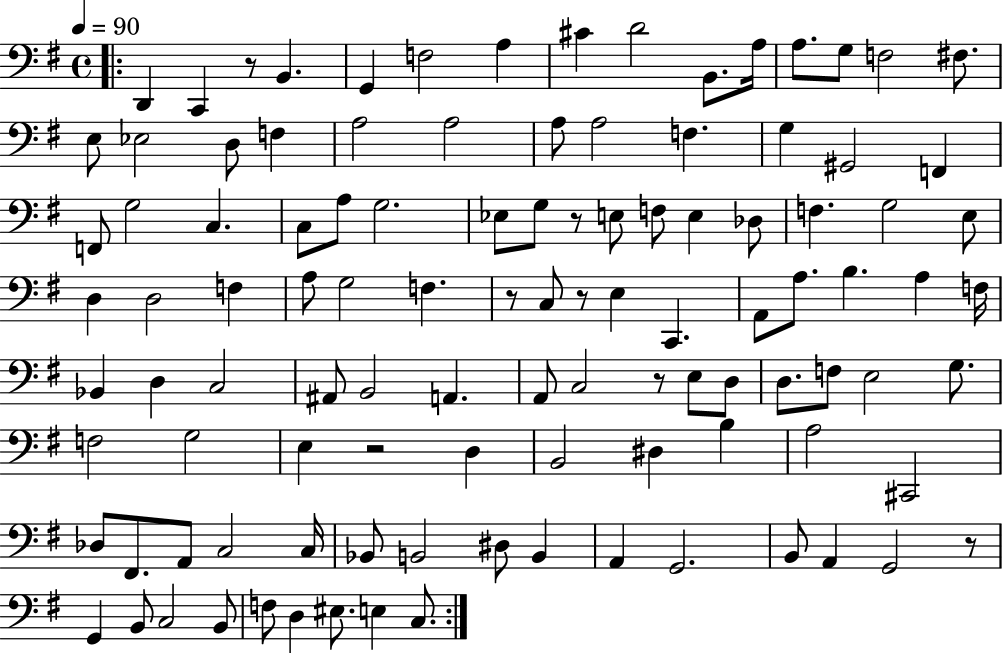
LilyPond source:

{
  \clef bass
  \time 4/4
  \defaultTimeSignature
  \key g \major
  \tempo 4 = 90
  \repeat volta 2 { \bar ".|:" d,4 c,4 r8 b,4. | g,4 f2 a4 | cis'4 d'2 b,8. a16 | a8. g8 f2 fis8. | \break e8 ees2 d8 f4 | a2 a2 | a8 a2 f4. | g4 gis,2 f,4 | \break f,8 g2 c4. | c8 a8 g2. | ees8 g8 r8 e8 f8 e4 des8 | f4. g2 e8 | \break d4 d2 f4 | a8 g2 f4. | r8 c8 r8 e4 c,4. | a,8 a8. b4. a4 f16 | \break bes,4 d4 c2 | ais,8 b,2 a,4. | a,8 c2 r8 e8 d8 | d8. f8 e2 g8. | \break f2 g2 | e4 r2 d4 | b,2 dis4 b4 | a2 cis,2 | \break des8 fis,8. a,8 c2 c16 | bes,8 b,2 dis8 b,4 | a,4 g,2. | b,8 a,4 g,2 r8 | \break g,4 b,8 c2 b,8 | f8 d4 eis8. e4 c8. | }
}